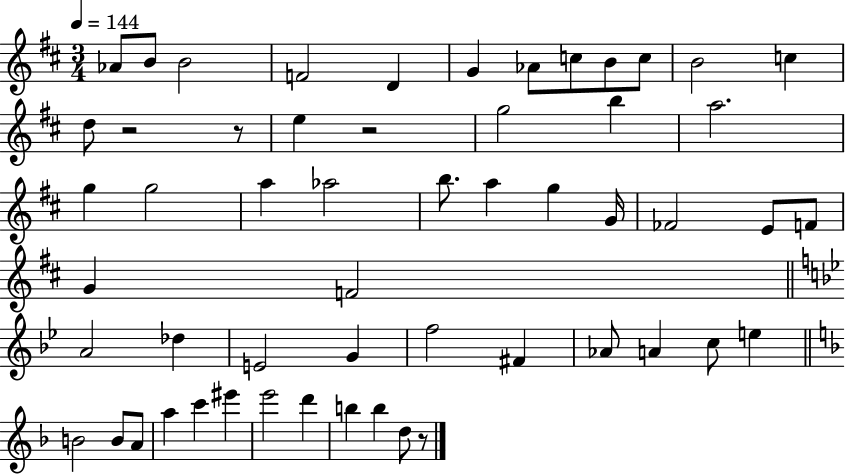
Ab4/e B4/e B4/h F4/h D4/q G4/q Ab4/e C5/e B4/e C5/e B4/h C5/q D5/e R/h R/e E5/q R/h G5/h B5/q A5/h. G5/q G5/h A5/q Ab5/h B5/e. A5/q G5/q G4/s Fb4/h E4/e F4/e G4/q F4/h A4/h Db5/q E4/h G4/q F5/h F#4/q Ab4/e A4/q C5/e E5/q B4/h B4/e A4/e A5/q C6/q E#6/q E6/h D6/q B5/q B5/q D5/e R/e